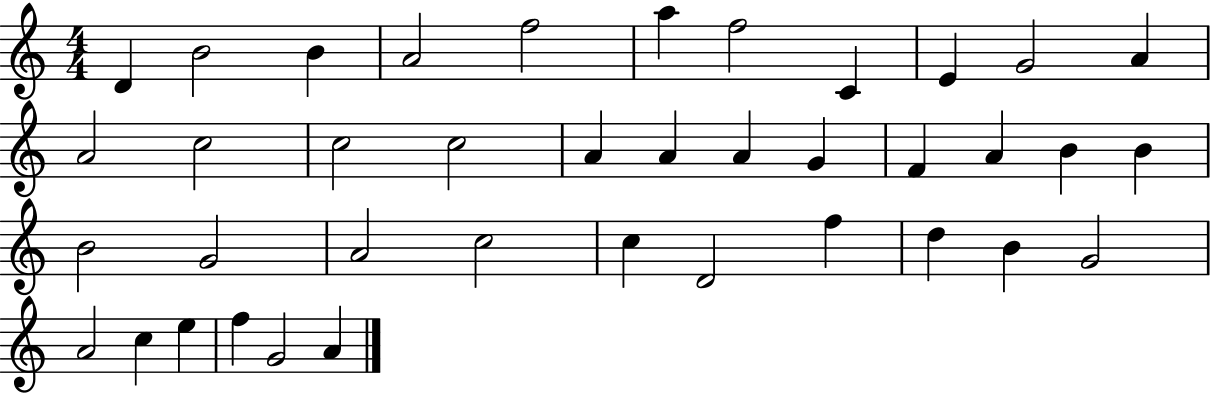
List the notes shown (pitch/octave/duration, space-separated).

D4/q B4/h B4/q A4/h F5/h A5/q F5/h C4/q E4/q G4/h A4/q A4/h C5/h C5/h C5/h A4/q A4/q A4/q G4/q F4/q A4/q B4/q B4/q B4/h G4/h A4/h C5/h C5/q D4/h F5/q D5/q B4/q G4/h A4/h C5/q E5/q F5/q G4/h A4/q